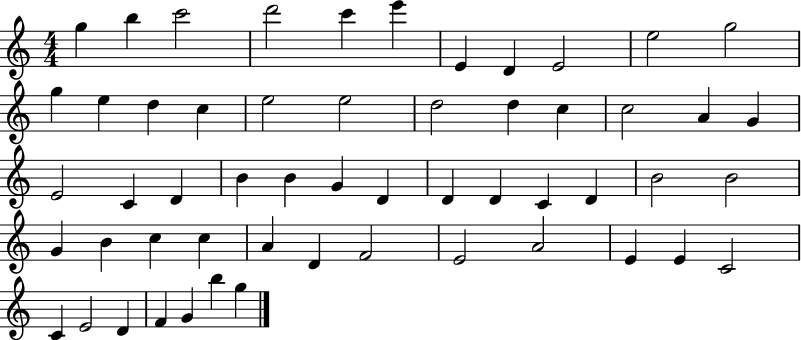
X:1
T:
M:4/4
L:1/8
K:C
g2 b2 c'4 | d'4 c'2 e'2 | E2 D2 E4 | e4 g4 |
g2 e2 d2 c2 | e4 e4 | d4 d2 c2 | c4 A2 G2 |
E4 C2 D2 | B2 B2 G2 D2 | D2 D2 C2 D2 | B4 B4 |
G2 B2 c2 c2 | A2 D2 F4 | E4 A4 | E2 E2 C4 |
C2 E4 D2 | F2 G2 b2 g2 |]